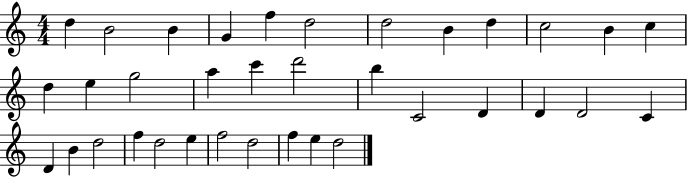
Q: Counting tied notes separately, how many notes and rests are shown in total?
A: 35